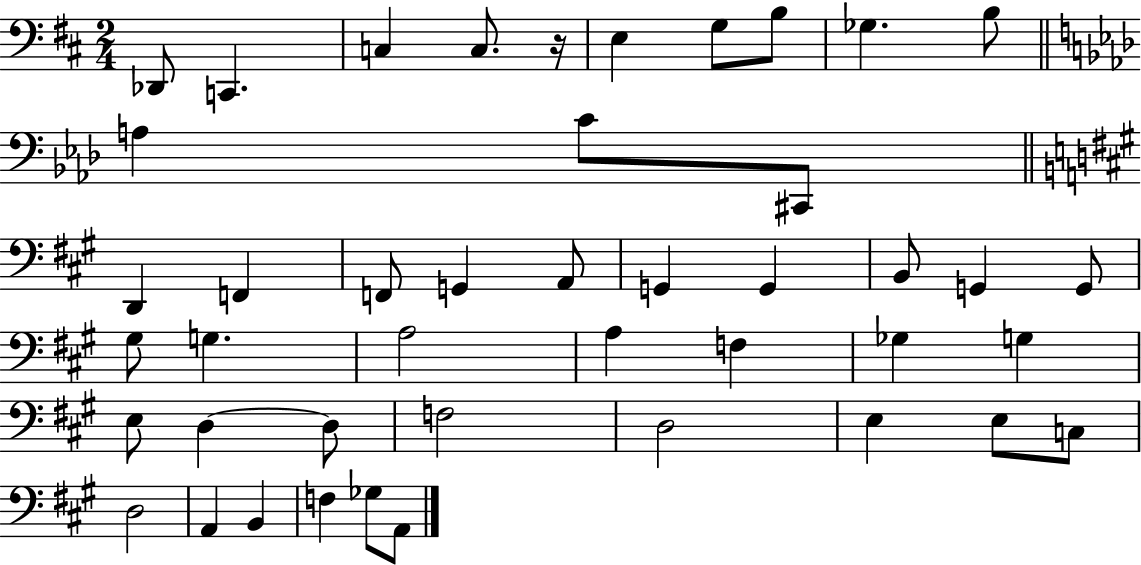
X:1
T:
M:2/4
L:1/8
K:D clef=bass
_D,, =C,,3 | =C,2 =C,3/2 z/2 | E,2 G, B, | _G,3 B, ||
K:Fm clef=bass
=A,2 C ^C,, ||
K:A clef=bass
D,,2 =F,,2 | =F,, =G,,2 A,, | =G,,2 =G,,2 | B,, =G,,2 =G,, |
G, =G,3 | A,4 | A,2 =F,2 | _G,2 =G,2 |
E, D,2- D, | =F,4 | D,4 | E,2 E, =C, |
D,4 | A,,2 B,,2 | =F,2 _G, A,, |]